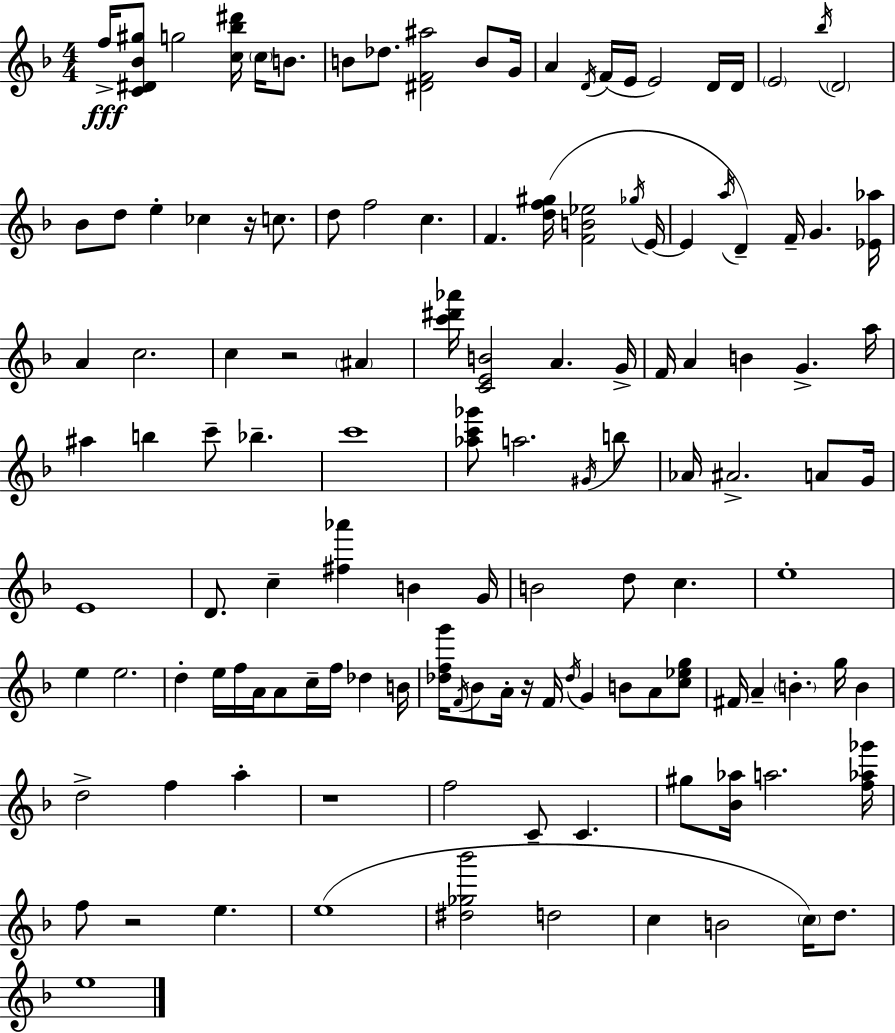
{
  \clef treble
  \numericTimeSignature
  \time 4/4
  \key f \major
  f''16->\fff <c' dis' bes' gis''>8 g''2 <c'' bes'' dis'''>16 \parenthesize c''16 b'8. | b'8 des''8. <dis' f' ais''>2 b'8 g'16 | a'4 \acciaccatura { d'16 } f'16( e'16 e'2) d'16 d'16 | \parenthesize e'2 \acciaccatura { bes''16 } \parenthesize d'2 | \break bes'8 d''8 e''4-. ces''4 r16 c''8. | d''8 f''2 c''4. | f'4. <d'' f'' gis''>16( <f' b' ees''>2 \acciaccatura { ges''16 } e'16~ | e'4 \acciaccatura { a''16 }) d'4-- f'16-- g'4. <ees' aes''>16 | \break a'4 c''2. | c''4 r2 \parenthesize ais'4 | <c''' dis''' aes'''>16 <c' e' b'>2 a'4. g'16-> | f'16 a'4 b'4 g'4.-> a''16 | \break ais''4 b''4 c'''8-- bes''4.-- | c'''1 | <aes'' c''' ges'''>8 a''2. \acciaccatura { gis'16 } b''8 | aes'16 ais'2.-> a'8 g'16 | \break e'1 | d'8. c''4-- <fis'' aes'''>4 b'4 g'16 | b'2 d''8 c''4. | e''1-. | \break e''4 e''2. | d''4-. e''16 f''16 a'16 a'8 c''16-- f''16 des''4 b'16 | <des'' f'' g'''>16 \acciaccatura { f'16 } bes'8 a'16-. r16 f'16 \acciaccatura { des''16 } g'4 b'8 a'8 <c'' ees'' g''>8 | fis'16 a'4-- \parenthesize b'4.-. g''16 b'4 | \break d''2-> f''4 a''4-. | r1 | f''2 c'8-- c'4. | gis''8 <bes' aes''>16 a''2. <f'' aes'' ges'''>16 | \break f''8 r2 e''4. | e''1( | <dis'' ges'' bes'''>2 d''2 | c''4 b'2 \parenthesize c''16) d''8. | \break e''1 | \bar "|."
}